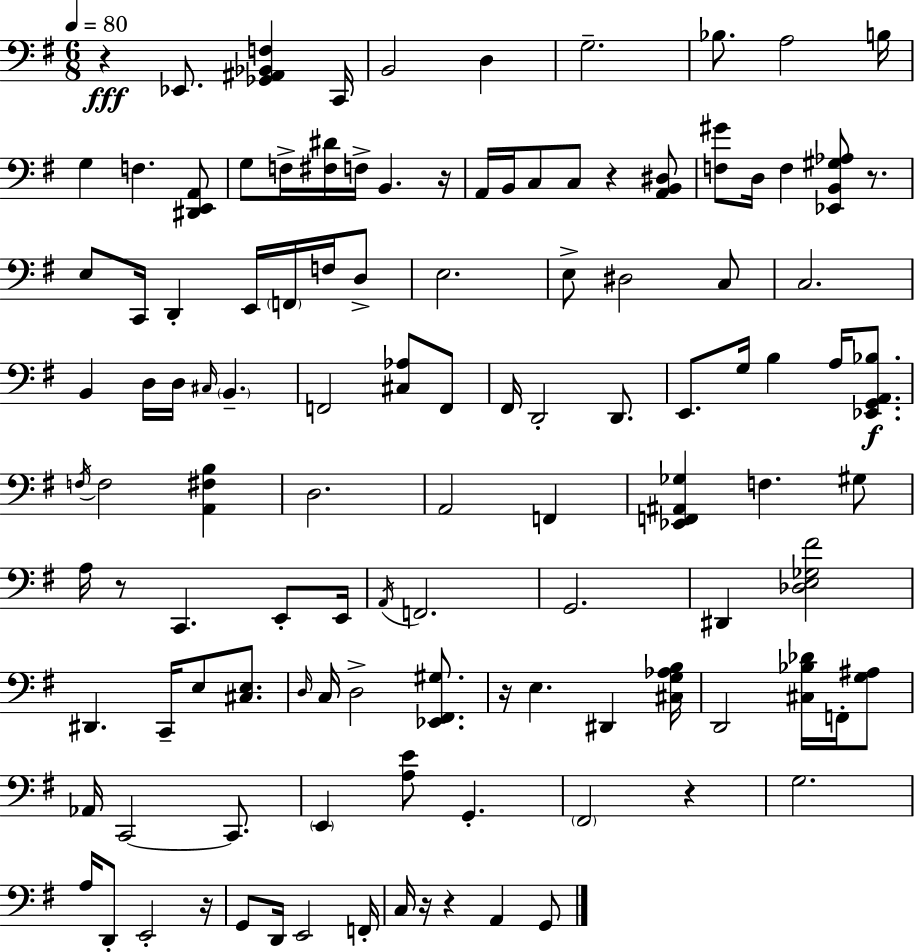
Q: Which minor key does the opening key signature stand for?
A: E minor